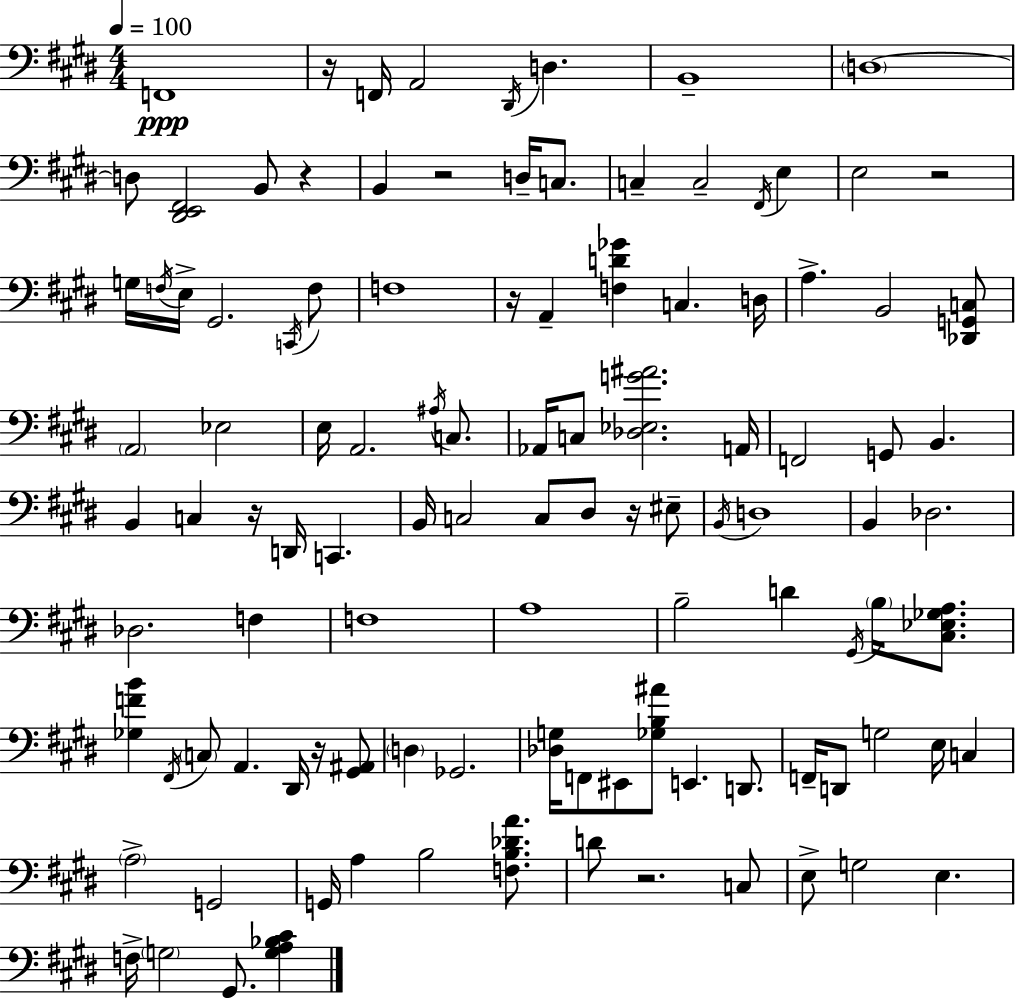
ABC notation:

X:1
T:
M:4/4
L:1/8
Q:1/4=100
K:E clef=bass
!ppp!=F,,8 | z/2 =F,,/2 A,,4 {/D,,/2} =D,3 | !tenuto!B,,8 | =D,8- |
=D, [^D,,E,,F,,]4 B,, z2 | B,,2 z4 !tenuto!=D,/2 =C,3/2 | !tenuto!=C,2 !tenuto!=C,4 {/F,,/2} E,2 | E,4 z4 |
=G,/2 {/=F,/2} !accent!E,/2 ^G,,6 {/=C,,/2} =F, | =F,8 | z/2 !tenuto!A,,2 [=F,=D_G]2 =C,3 =D,/2 | !accent!A,3 B,,4 [_D,,=G,,=C,] |
A,,4 _E,4 | E,/2 A,,6 {/^A,/2} =C,3/2 | _A,,/2 =C, [_D,_E,=G^A]6 =A,,/2 | =F,,4 =G,, B,,3 |
B,,2 =C,2 z/2 =D,,/2 =C,,3 | B,,/2 =C,4 =C, D, z/2 !tenuto!^E, | {/B,,/2} =D,8 | B,,2 _D,6 |
_D,6 =F,2 | =F,8 | A,8 | !tenuto!B,4 =D2 {/G,,/2} B,/2 [C,_E,_G,A,]3/2 |
[_G,=FB]2 {/^F,,/2} =C, A,,3 D,,/2 z/2 [^G,,^A,,] | =D,2 _G,,6 | [_D,=G,]/2 =F,, ^E,, [_G,B,^A] =E,,3 =D,,3/2 | !tenuto!=F,,/2 =D,, =G,4 E,/2 =C,2 |
!accent!A,4 =G,,4 | =G,,/2 A,2 B,4 [=F,B,_DA]3/2 | =D z6 =C, | !accent!E, =G,4 E,3 |
!accent!=F,/2 =G,4 ^G,,3/2 [=G,A,_B,C]2 |]